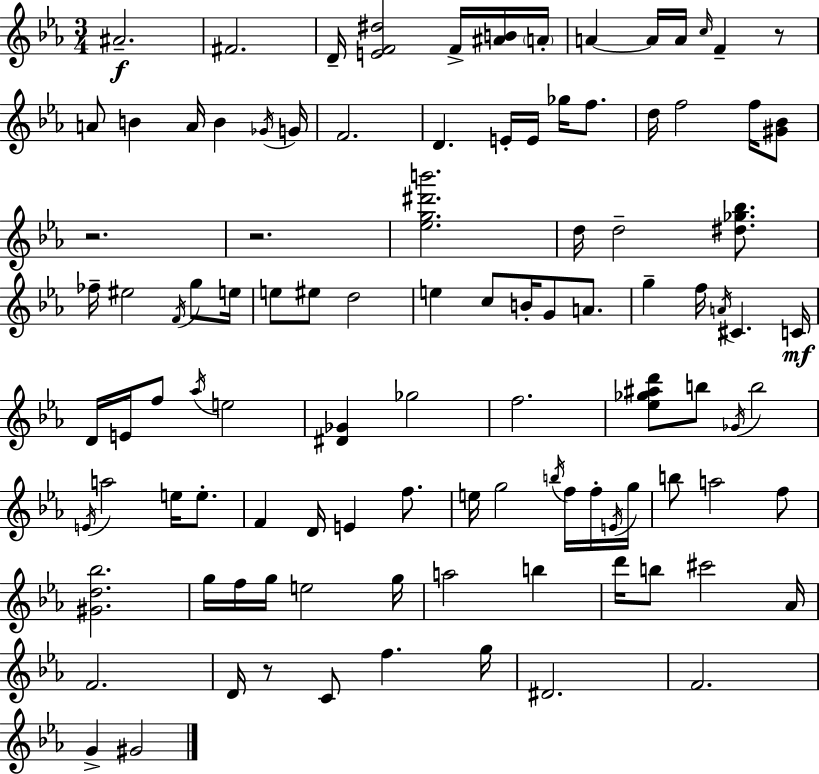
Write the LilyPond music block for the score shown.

{
  \clef treble
  \numericTimeSignature
  \time 3/4
  \key c \minor
  ais'2.--\f | fis'2. | d'16-- <e' f' dis''>2 f'16-> <ais' b'>16 \parenthesize a'16-. | a'4~ a'16 a'16 \grace { c''16 } f'4-- r8 | \break a'8 b'4 a'16 b'4 \acciaccatura { ges'16 } g'16 | f'2. | d'4. e'16-. e'16 ges''16 f''8. | d''16 f''2 f''16 <gis' bes'>8 | \break r2. | r2. | <ees'' g'' dis''' b'''>2. | d''16 d''2-- <dis'' ges'' bes''>8. | \break fes''16-- eis''2 \acciaccatura { f'16 } g''8 e''16 | e''8 eis''8 d''2 | e''4 c''8 b'16-. g'8 a'8. | g''4-- f''16 \acciaccatura { a'16 } cis'4. c'16\mf | \break d'16 e'16 f''8 \acciaccatura { aes''16 } e''2 | <dis' ges'>4 ges''2 | f''2. | <ees'' ges'' ais'' d'''>8 b''8 \acciaccatura { ges'16 } b''2 | \break \acciaccatura { e'16 } a''2 e''16 e''8.-. | f'4 d'16 e'4 f''8. | e''16 g''2 \acciaccatura { b''16 } f''16 f''16-. \acciaccatura { e'16 } g''16 | b''8 a''2 f''8 | \break <gis' d'' bes''>2. | g''16 f''16 g''16 e''2 g''16 | a''2 b''4 | d'''16 b''8 cis'''2 aes'16 | \break f'2. | d'16 r8 c'8 f''4. g''16 | dis'2. | f'2. | \break g'4-> gis'2 | \bar "|."
}